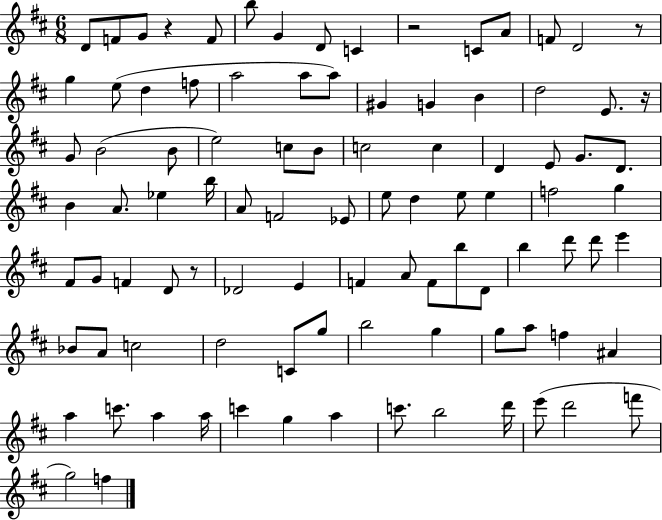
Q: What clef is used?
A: treble